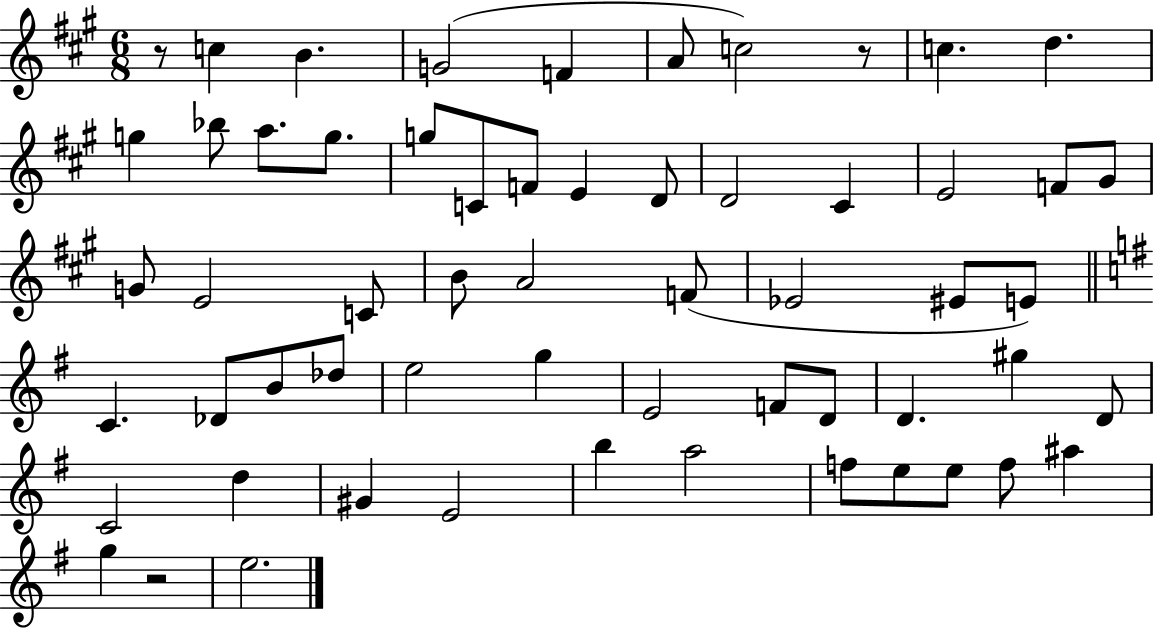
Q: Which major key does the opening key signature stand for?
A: A major